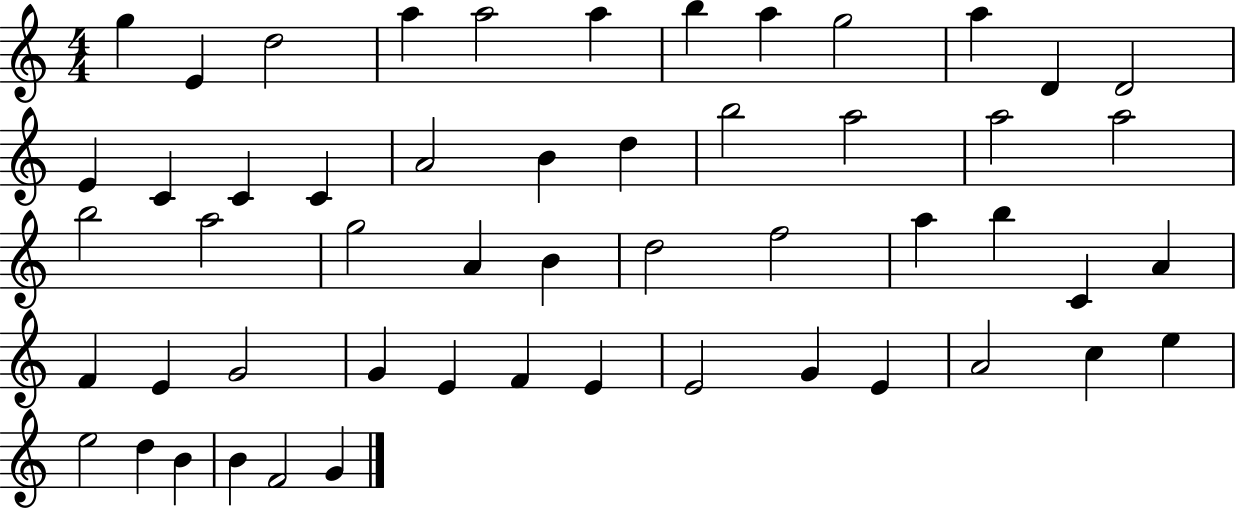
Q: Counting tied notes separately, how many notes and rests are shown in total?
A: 53